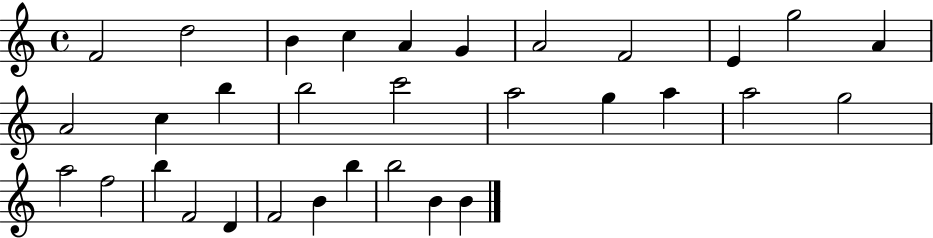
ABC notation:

X:1
T:
M:C
L:1/8
K:C
F4 d4 | B2 c2 A2 G2 | A4 F4 | E2 g4 A2 |
A4 c2 b2 | b4 c'4 | a4 g2 a2 | a4 g4 |
a4 f4 | b2 F4 D2 | F4 B2 b2 | b4 B2 B2 |]